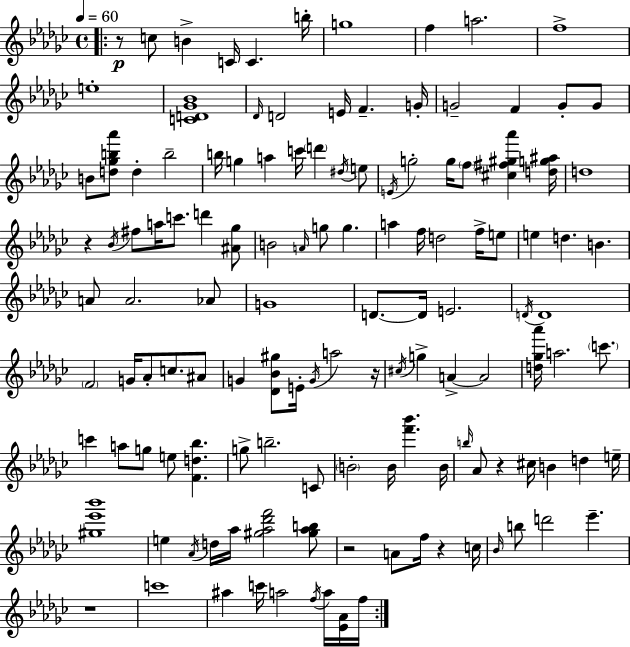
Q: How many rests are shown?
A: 7